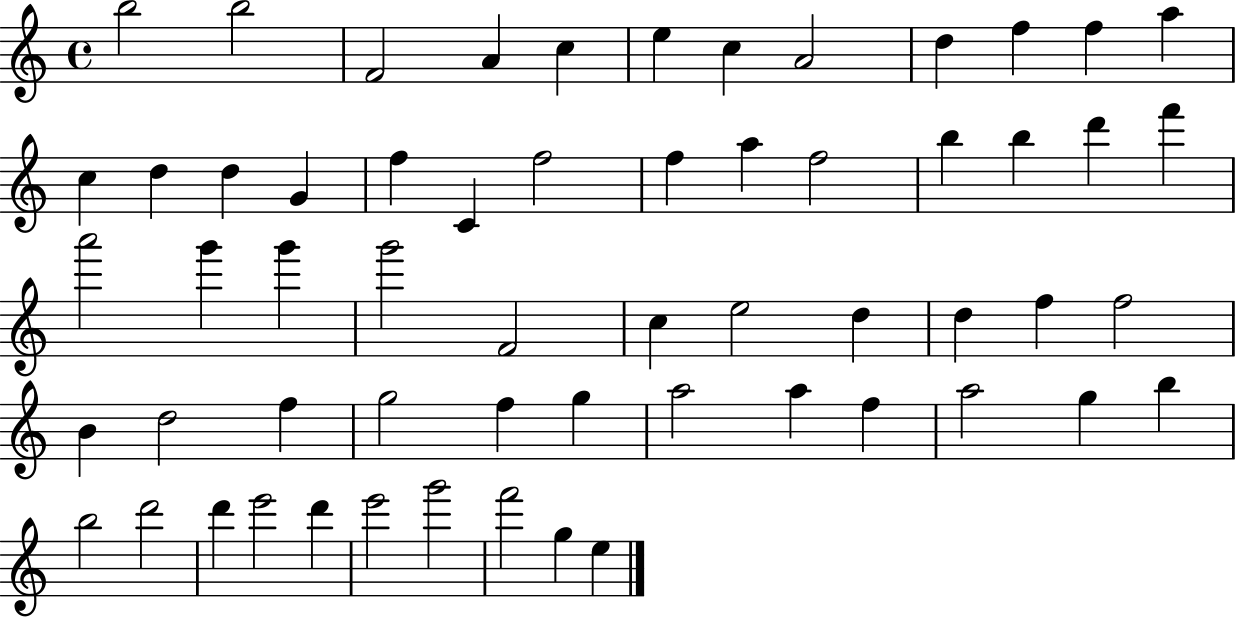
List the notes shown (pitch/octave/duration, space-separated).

B5/h B5/h F4/h A4/q C5/q E5/q C5/q A4/h D5/q F5/q F5/q A5/q C5/q D5/q D5/q G4/q F5/q C4/q F5/h F5/q A5/q F5/h B5/q B5/q D6/q F6/q A6/h G6/q G6/q G6/h F4/h C5/q E5/h D5/q D5/q F5/q F5/h B4/q D5/h F5/q G5/h F5/q G5/q A5/h A5/q F5/q A5/h G5/q B5/q B5/h D6/h D6/q E6/h D6/q E6/h G6/h F6/h G5/q E5/q